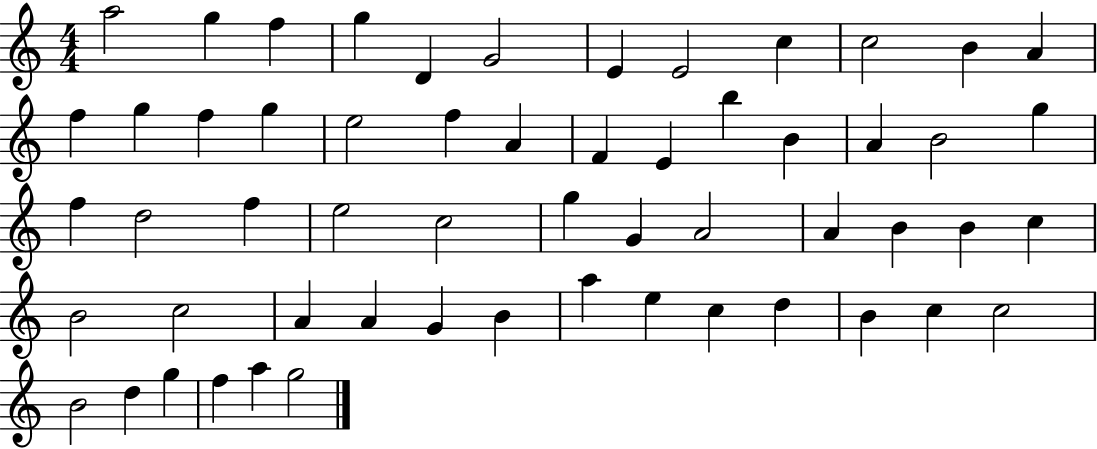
{
  \clef treble
  \numericTimeSignature
  \time 4/4
  \key c \major
  a''2 g''4 f''4 | g''4 d'4 g'2 | e'4 e'2 c''4 | c''2 b'4 a'4 | \break f''4 g''4 f''4 g''4 | e''2 f''4 a'4 | f'4 e'4 b''4 b'4 | a'4 b'2 g''4 | \break f''4 d''2 f''4 | e''2 c''2 | g''4 g'4 a'2 | a'4 b'4 b'4 c''4 | \break b'2 c''2 | a'4 a'4 g'4 b'4 | a''4 e''4 c''4 d''4 | b'4 c''4 c''2 | \break b'2 d''4 g''4 | f''4 a''4 g''2 | \bar "|."
}